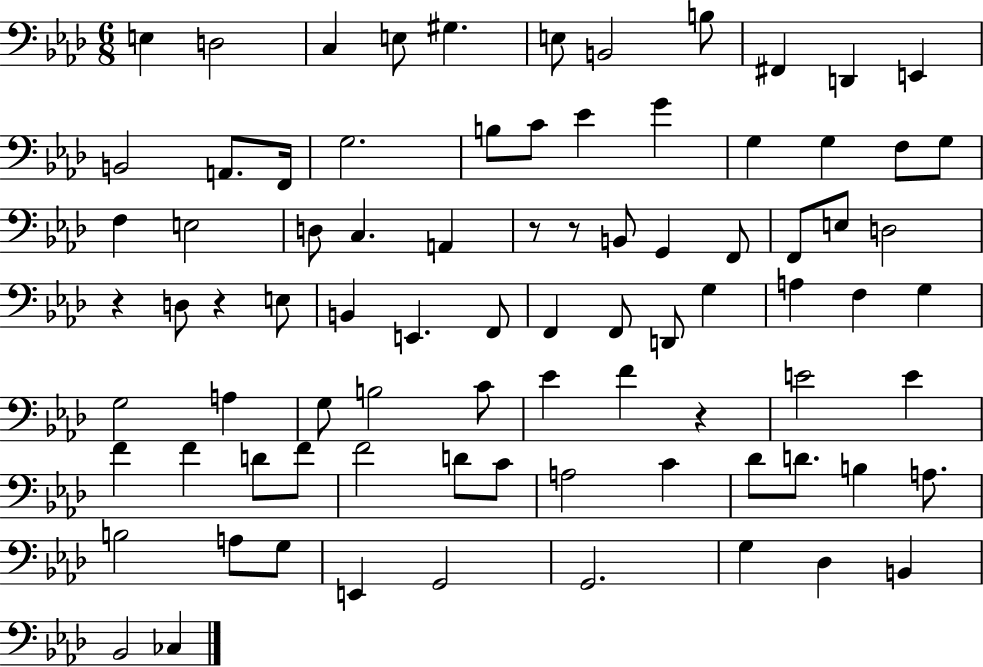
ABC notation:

X:1
T:
M:6/8
L:1/8
K:Ab clef=bass
=E,2 =D,4 | C,2 =E, ^G,3 | =E, =B,,4 =B, | ^F,,2 =D,,2 =E,,2 |
=B,,4 =A,,3/2 F,,/2 | G,6 | =B, C E2 G2 | G,2 G,2 F, G, |
F,2 =E,4 | =D, C,3 =A,,2 | z z =B,, G,,2 F,, | F,, =E, =D,4 |
z2 =D, z2 =E, | =B,,2 =E,,3 F,, | F,,2 F,, =D,, G,2 | =A,2 F,2 G,2 |
G,4 =A,2 | G, =B,4 C | E2 F2 z2 | =E4 =E2 |
F2 F2 =D F | F4 =D C | =A,4 C2 | D =D3/2 =B,2 =A,3/2 |
=B,4 =A, G, | =E,,2 G,,4 | G,,6 | G,2 D,2 =B,,2 |
B,,4 _C,2 |]